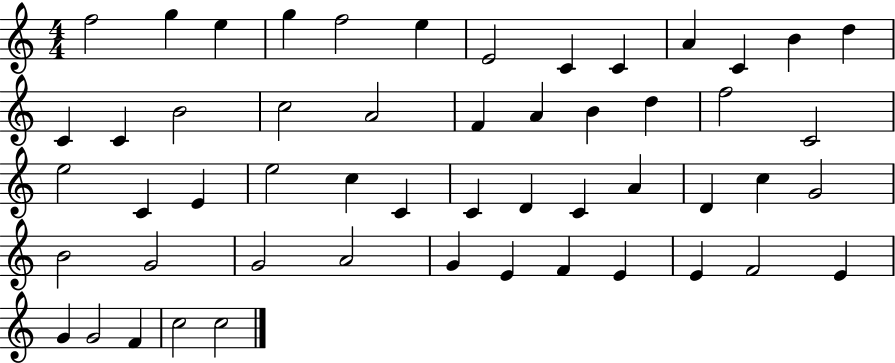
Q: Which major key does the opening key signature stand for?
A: C major